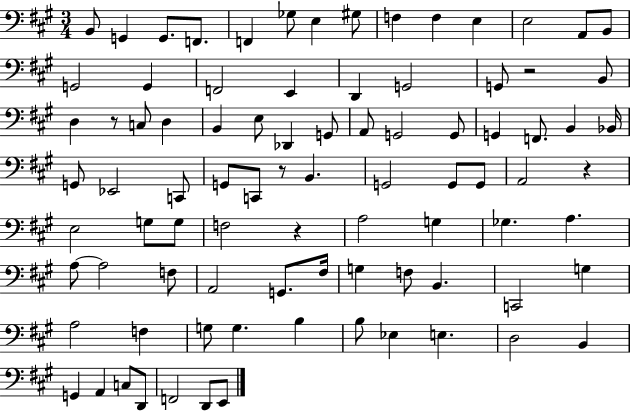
{
  \clef bass
  \numericTimeSignature
  \time 3/4
  \key a \major
  b,8 g,4 g,8. f,8. | f,4 ges8 e4 gis8 | f4 f4 e4 | e2 a,8 b,8 | \break g,2 g,4 | f,2 e,4 | d,4 g,2 | g,8 r2 b,8 | \break d4 r8 c8 d4 | b,4 e8 des,4 g,8 | a,8 g,2 g,8 | g,4 f,8. b,4 bes,16 | \break g,8 ees,2 c,8 | g,8 c,8 r8 b,4. | g,2 g,8 g,8 | a,2 r4 | \break e2 g8 g8 | f2 r4 | a2 g4 | ges4. a4. | \break a8~ a2 f8 | a,2 g,8. fis16 | g4 f8 b,4. | c,2 g4 | \break a2 f4 | g8 g4. b4 | b8 ees4 e4. | d2 b,4 | \break g,4 a,4 c8 d,8 | f,2 d,8 e,8 | \bar "|."
}